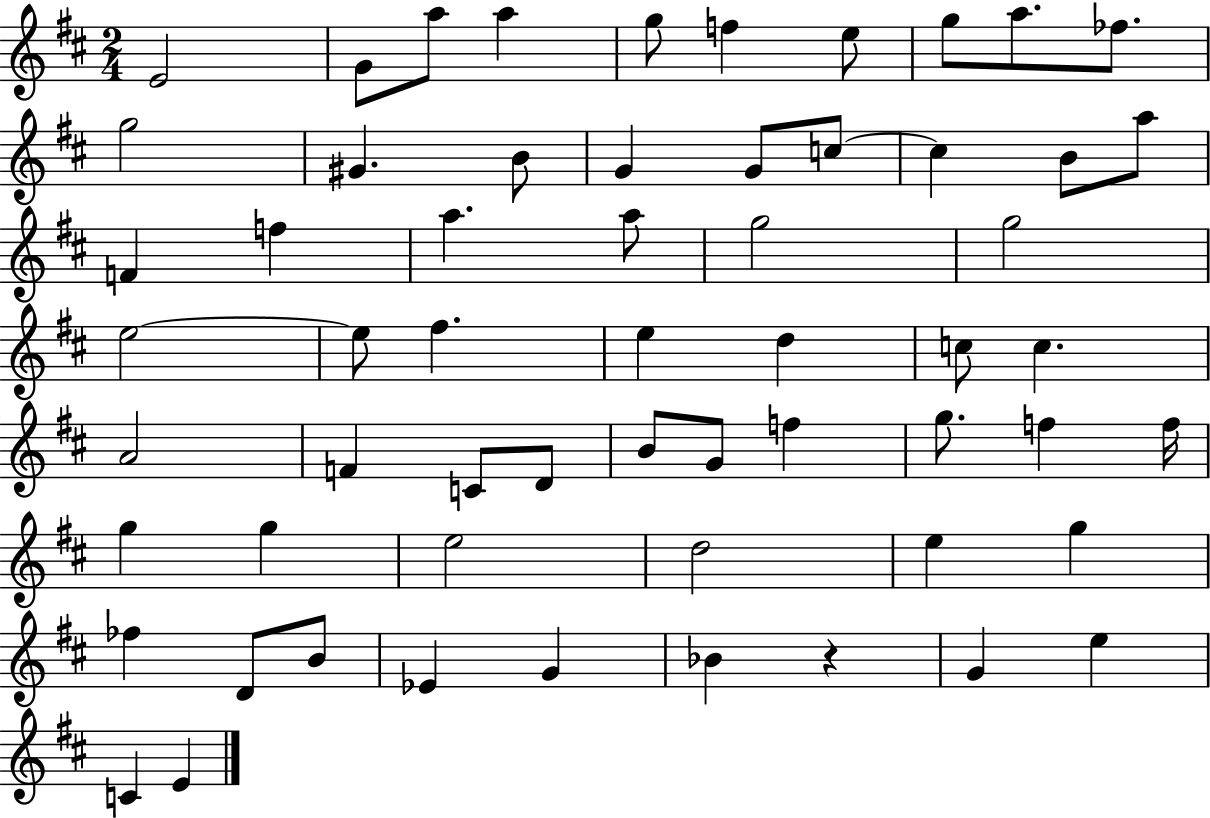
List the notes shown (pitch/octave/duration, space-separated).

E4/h G4/e A5/e A5/q G5/e F5/q E5/e G5/e A5/e. Fb5/e. G5/h G#4/q. B4/e G4/q G4/e C5/e C5/q B4/e A5/e F4/q F5/q A5/q. A5/e G5/h G5/h E5/h E5/e F#5/q. E5/q D5/q C5/e C5/q. A4/h F4/q C4/e D4/e B4/e G4/e F5/q G5/e. F5/q F5/s G5/q G5/q E5/h D5/h E5/q G5/q Fb5/q D4/e B4/e Eb4/q G4/q Bb4/q R/q G4/q E5/q C4/q E4/q